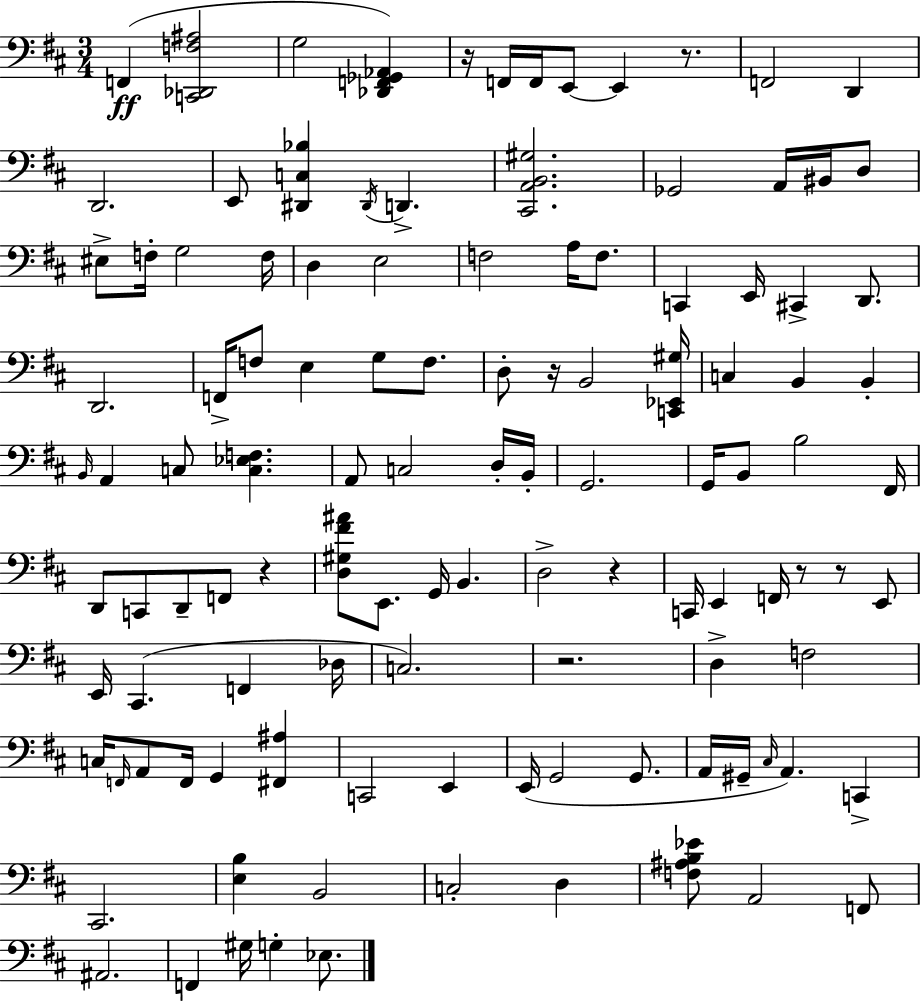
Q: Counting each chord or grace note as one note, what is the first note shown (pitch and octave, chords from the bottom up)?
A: F2